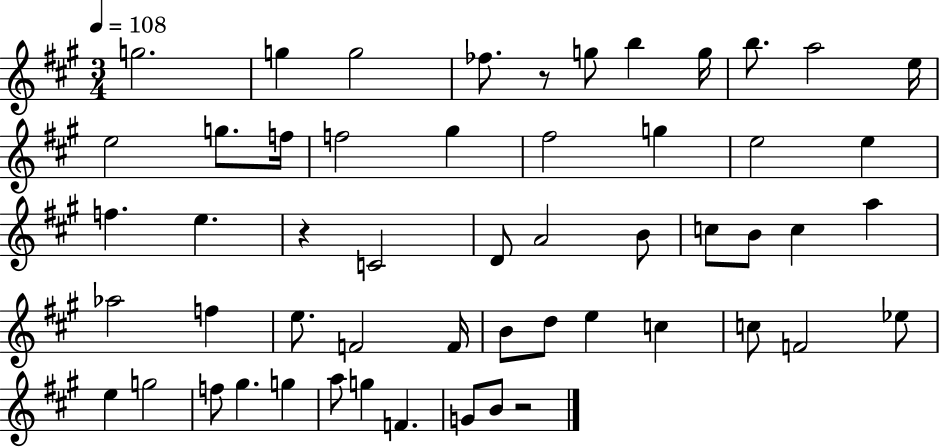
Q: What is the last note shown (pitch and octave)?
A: B4